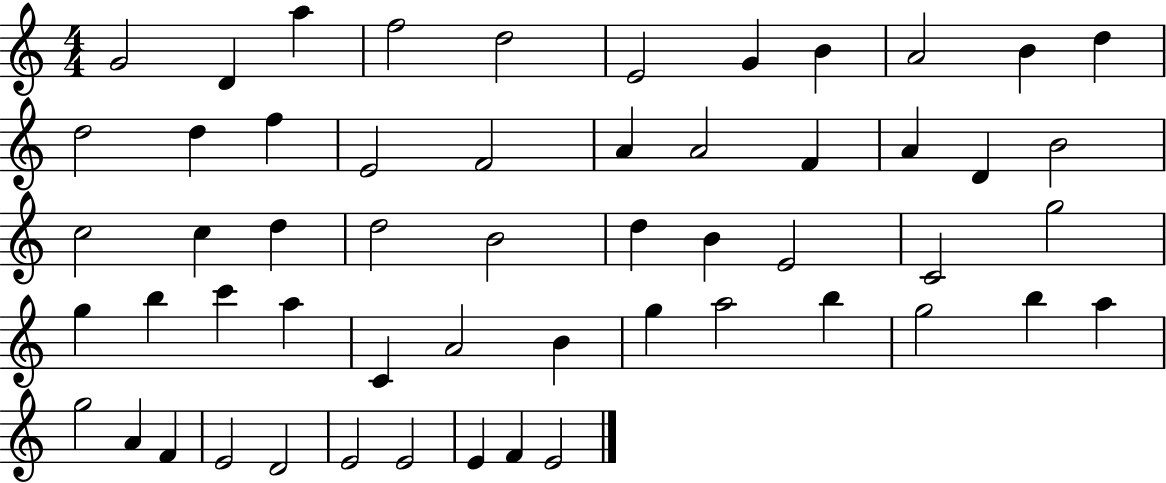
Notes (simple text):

G4/h D4/q A5/q F5/h D5/h E4/h G4/q B4/q A4/h B4/q D5/q D5/h D5/q F5/q E4/h F4/h A4/q A4/h F4/q A4/q D4/q B4/h C5/h C5/q D5/q D5/h B4/h D5/q B4/q E4/h C4/h G5/h G5/q B5/q C6/q A5/q C4/q A4/h B4/q G5/q A5/h B5/q G5/h B5/q A5/q G5/h A4/q F4/q E4/h D4/h E4/h E4/h E4/q F4/q E4/h